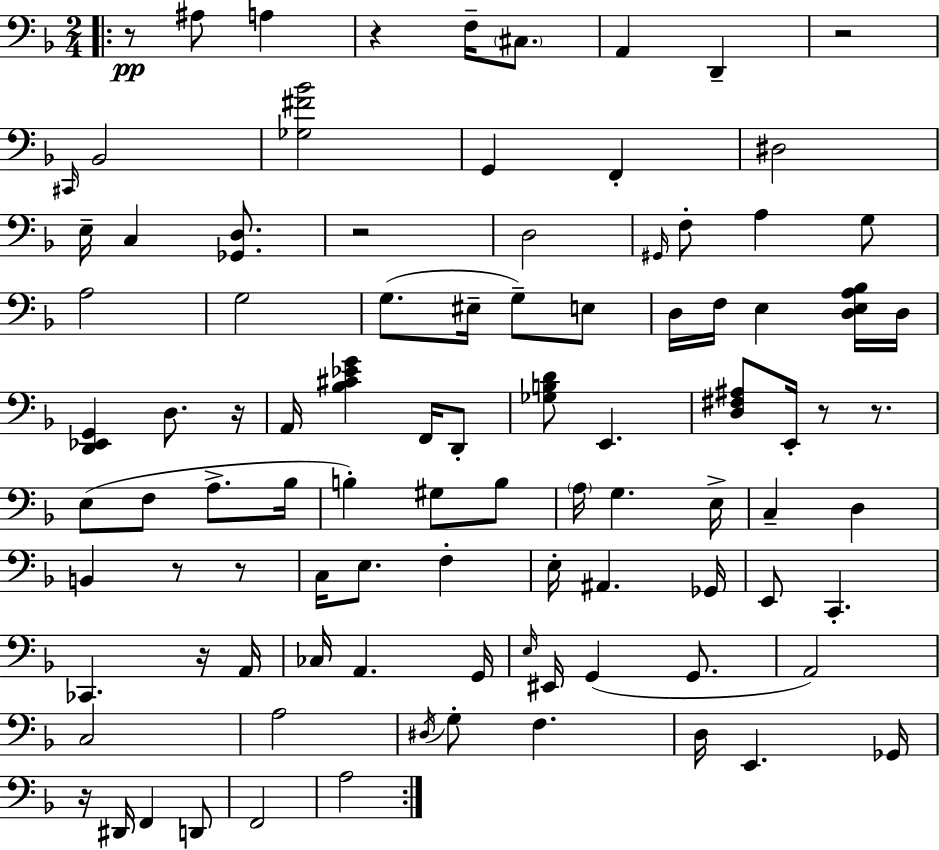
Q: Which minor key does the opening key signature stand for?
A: D minor